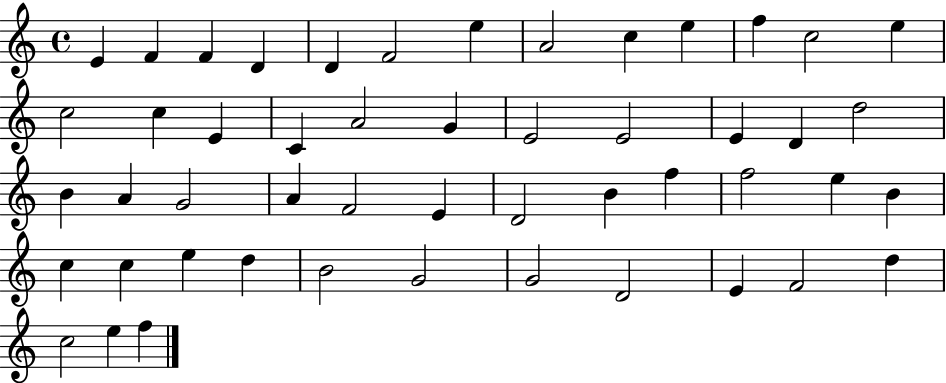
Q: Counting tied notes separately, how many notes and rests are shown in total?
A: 50